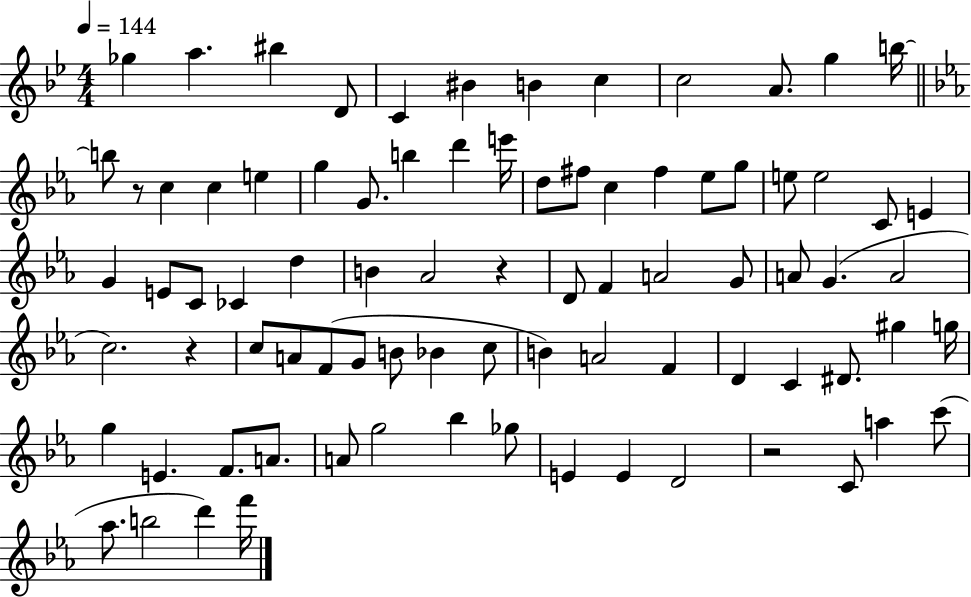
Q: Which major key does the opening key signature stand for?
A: Bb major